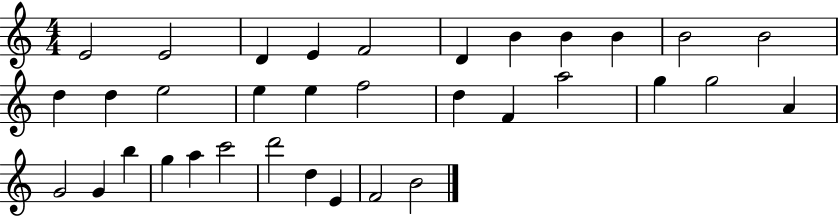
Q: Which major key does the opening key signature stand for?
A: C major